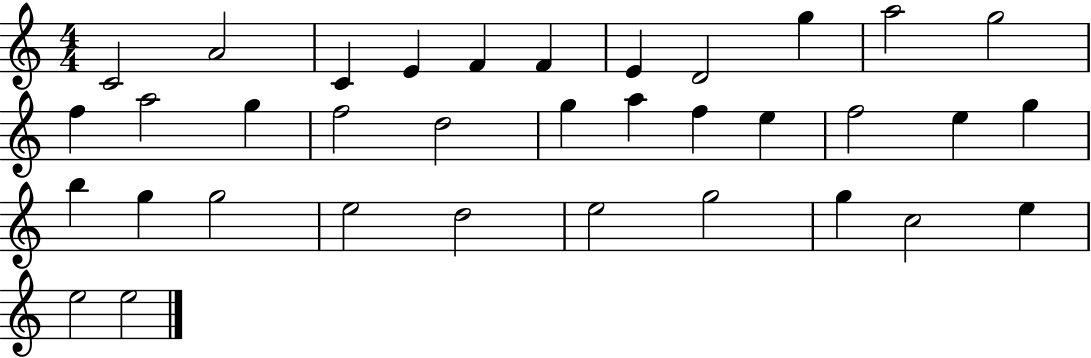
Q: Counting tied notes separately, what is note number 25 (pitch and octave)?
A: G5